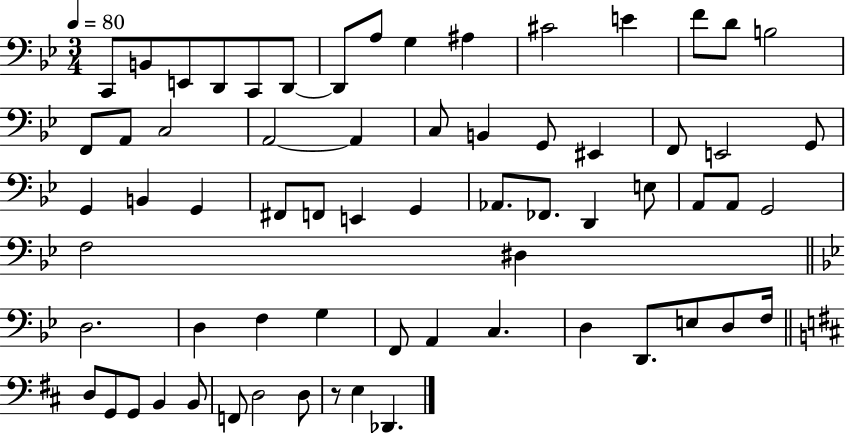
X:1
T:
M:3/4
L:1/8
Q:1/4=80
K:Bb clef=bass
C,, =B,, =E,, D,, C,, D,,- | D,, A, G,2 ^A,2 | ^C4 =E2 | F D =B,4 |
F,, A,, C,4 | A,,4- A,,2 | C, =B,,2 G,, ^E,,2 | F,, =E,,4 G,, |
G,,2 =B,,2 G,,2 | ^F,, =F,, =E,,2 G,,2 | _A,,3/2 _F,,3/2 D,,2 =E, | A,, A,, G,,4 |
F,4 ^D,2 ||
K:Bb clef=bass
D,6 | D,2 F,2 G,2 | F,, A,,2 C,3 | D,2 D,,3/2 =E, D, F,/2 ||
K:D clef=bass
D, G,, G,, B,,2 B,, | =F,, D,4 D, | z E,2 _D,,3 |]